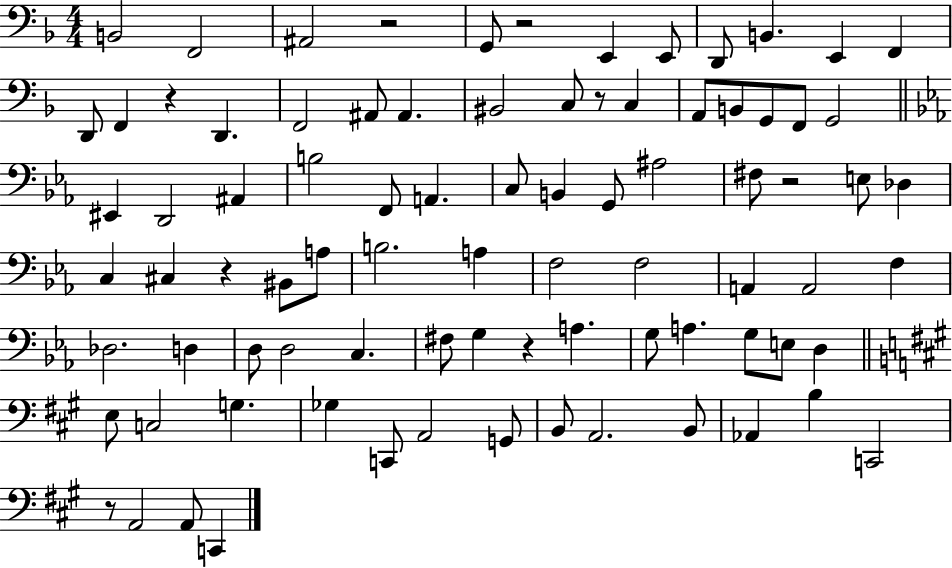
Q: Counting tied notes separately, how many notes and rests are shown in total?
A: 85